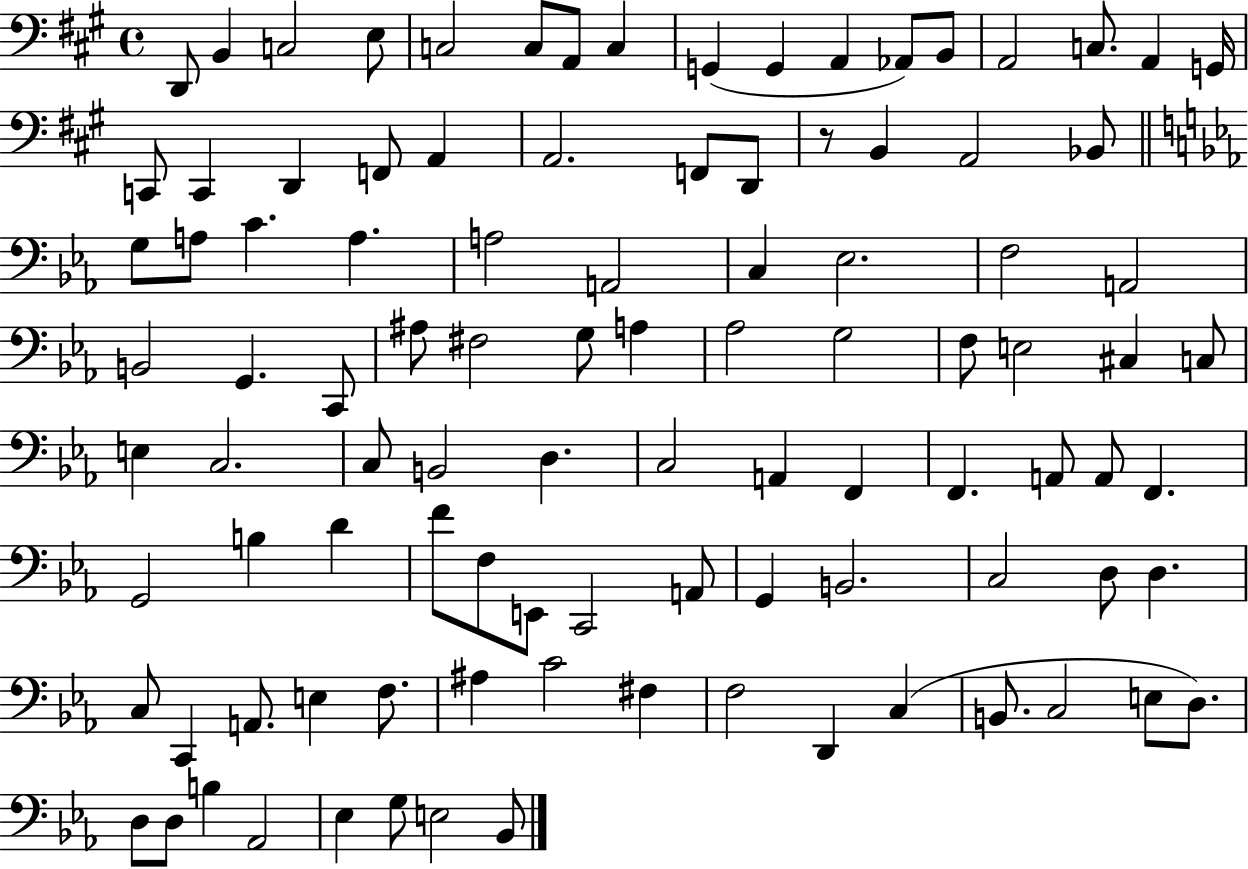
{
  \clef bass
  \time 4/4
  \defaultTimeSignature
  \key a \major
  d,8 b,4 c2 e8 | c2 c8 a,8 c4 | g,4( g,4 a,4 aes,8) b,8 | a,2 c8. a,4 g,16 | \break c,8 c,4 d,4 f,8 a,4 | a,2. f,8 d,8 | r8 b,4 a,2 bes,8 | \bar "||" \break \key c \minor g8 a8 c'4. a4. | a2 a,2 | c4 ees2. | f2 a,2 | \break b,2 g,4. c,8 | ais8 fis2 g8 a4 | aes2 g2 | f8 e2 cis4 c8 | \break e4 c2. | c8 b,2 d4. | c2 a,4 f,4 | f,4. a,8 a,8 f,4. | \break g,2 b4 d'4 | f'8 f8 e,8 c,2 a,8 | g,4 b,2. | c2 d8 d4. | \break c8 c,4 a,8. e4 f8. | ais4 c'2 fis4 | f2 d,4 c4( | b,8. c2 e8 d8.) | \break d8 d8 b4 aes,2 | ees4 g8 e2 bes,8 | \bar "|."
}